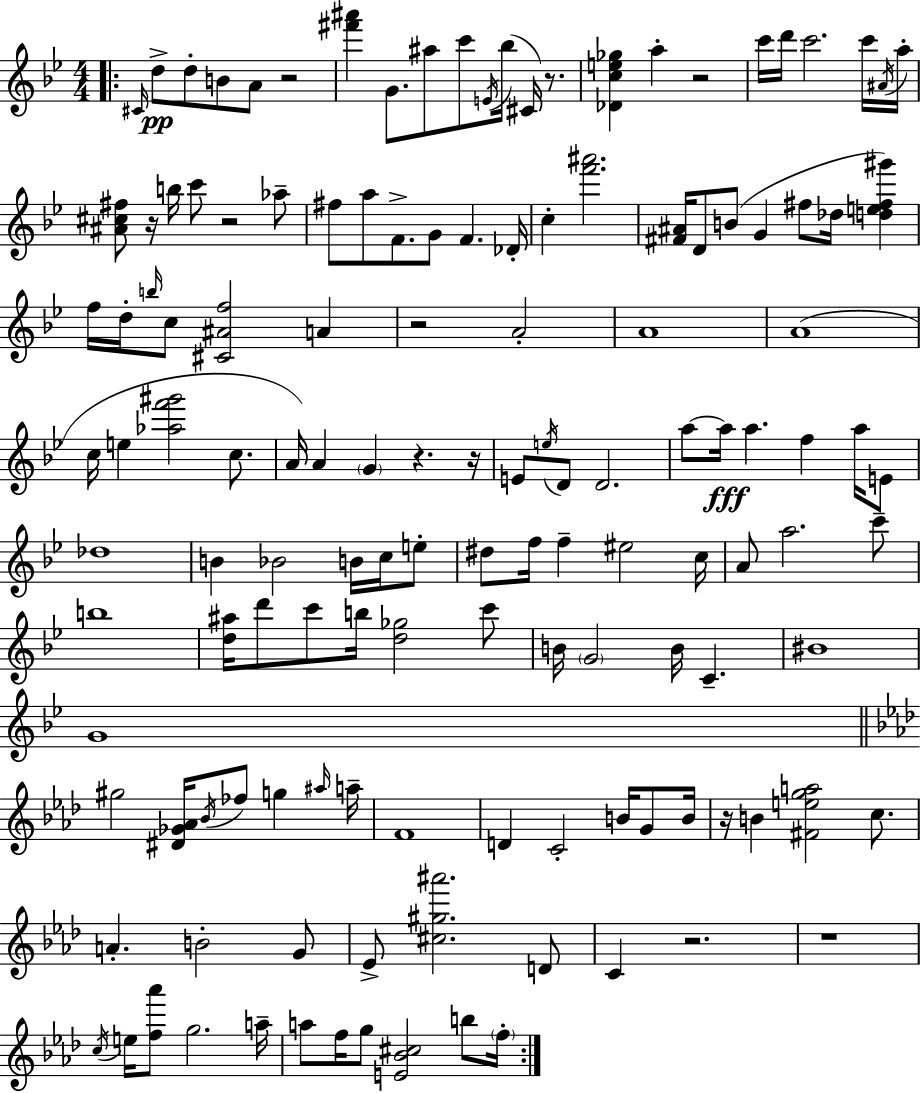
X:1
T:
M:4/4
L:1/8
K:Bb
|: {^C/2} !pp!!accent!d .d =B A z4 | [^f'^a']2 G3/2 ^a c' {/=E/2} (b/2 ^C/2) z3/2 | [_Dc=e_g]2 .a2 z4 | c'/2 d'/2 c'6 c'/2 {/^A/2} .=a/2 |
[^A^c^f] z/2 =b/2 =c' z4 !tenuto!_a | ^f a !accent!=F3/2 G =F3 ._D/2 | .c2 [f'^a']6 | [^F^A]/2 D (=B G2 ^f _d/2 [=d=e^f^g']2) |
f/2 .d/2 {=b/2} c [^C^Af]4 =A2 | z4 .A4 | A8 | (A8 |
c/2 =e2 [_af'^g']4 c3/2 | A/2) A2 G2 z3 z/2 | =E {/=e/2} D D6 | a- !fff!a/2 a3 f2 a/2 =E |
_d8 | =B2 _B4 =B/2 c/2 .=e | ^d f/2 !tenuto!f2 ^e4 c/2 | A a6 !tenuto!c' |
=b8 | [d^a]/2 d' c' =b/2 [d_g]4 c' | =B/2 G4 =B/2 !tenuto!C3 | ^B8 |
G8 ||
K:Fm
^g4 [^D_GA]/2 {/B/2} _f =g2 {^a/2} !tenuto!=a/2 | F8 | =D2 .C4 =B/2 G =B/2 | z/2 =B2 [^F=eg=a]4 c3/2 |
.=A3 .=B4 G | !accent!E [^c^g^a']6 =D | C2 z6 | z8 |
{/c/2} =e/2 [fa'] g6 !tenuto!=a/2 | =a f/2 g [=EB^c]4 =b .f/2 :|